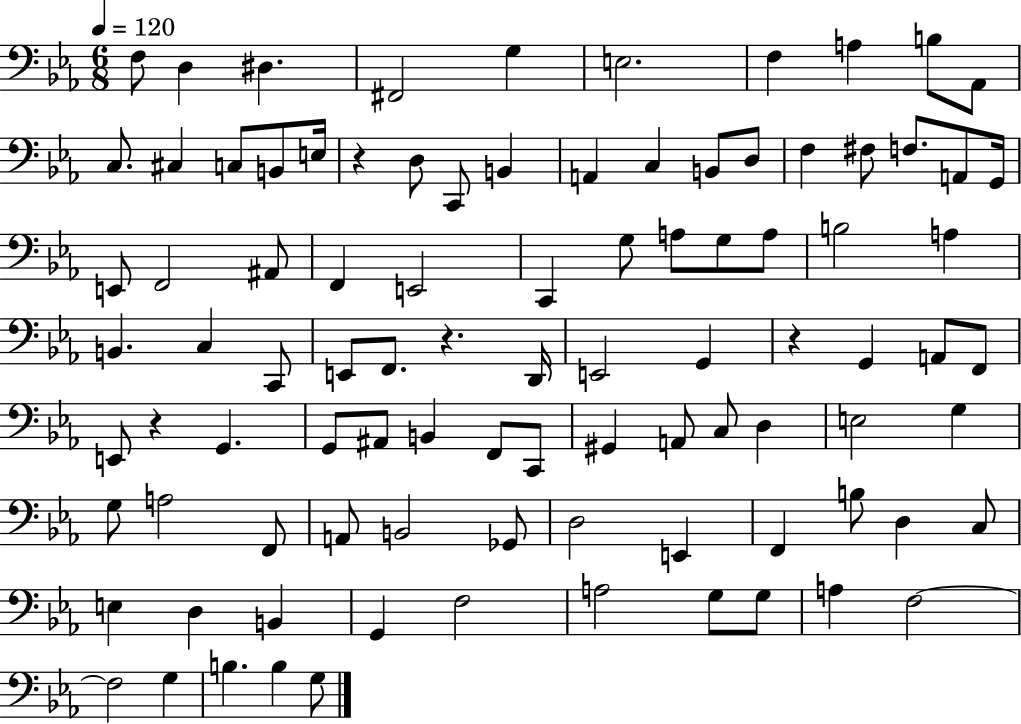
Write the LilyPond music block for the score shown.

{
  \clef bass
  \numericTimeSignature
  \time 6/8
  \key ees \major
  \tempo 4 = 120
  f8 d4 dis4. | fis,2 g4 | e2. | f4 a4 b8 aes,8 | \break c8. cis4 c8 b,8 e16 | r4 d8 c,8 b,4 | a,4 c4 b,8 d8 | f4 fis8 f8. a,8 g,16 | \break e,8 f,2 ais,8 | f,4 e,2 | c,4 g8 a8 g8 a8 | b2 a4 | \break b,4. c4 c,8 | e,8 f,8. r4. d,16 | e,2 g,4 | r4 g,4 a,8 f,8 | \break e,8 r4 g,4. | g,8 ais,8 b,4 f,8 c,8 | gis,4 a,8 c8 d4 | e2 g4 | \break g8 a2 f,8 | a,8 b,2 ges,8 | d2 e,4 | f,4 b8 d4 c8 | \break e4 d4 b,4 | g,4 f2 | a2 g8 g8 | a4 f2~ | \break f2 g4 | b4. b4 g8 | \bar "|."
}